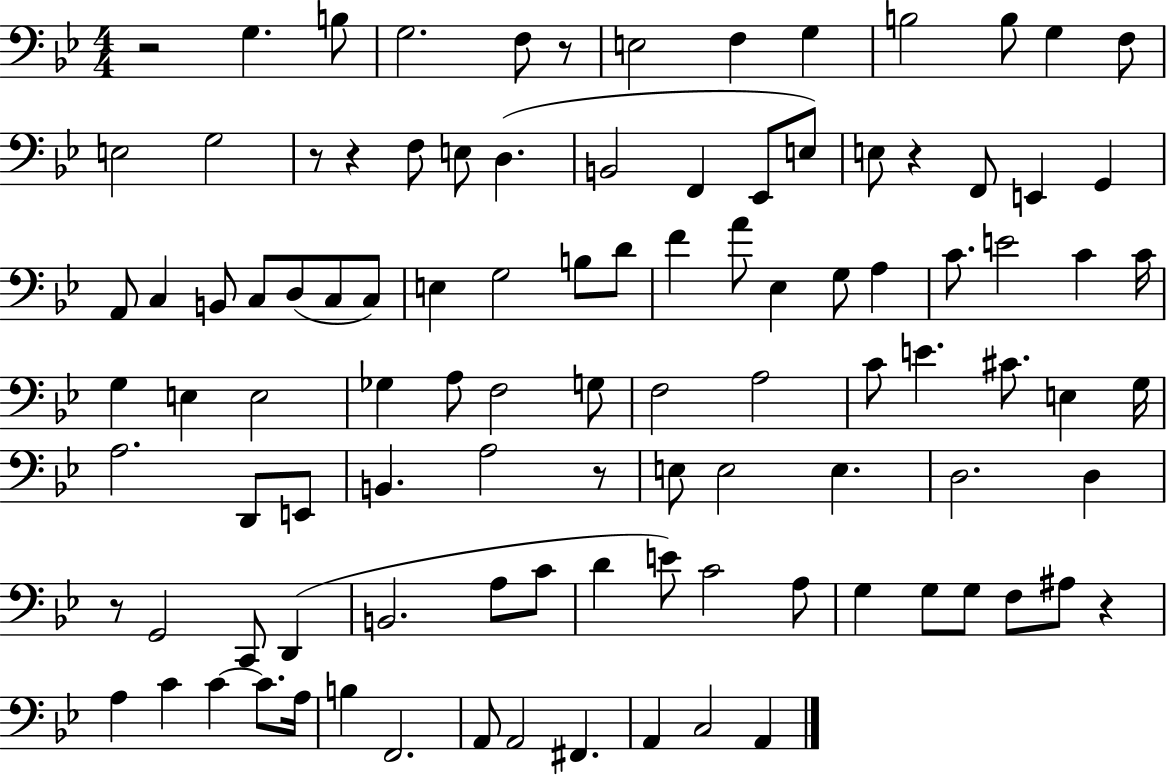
{
  \clef bass
  \numericTimeSignature
  \time 4/4
  \key bes \major
  r2 g4. b8 | g2. f8 r8 | e2 f4 g4 | b2 b8 g4 f8 | \break e2 g2 | r8 r4 f8 e8 d4.( | b,2 f,4 ees,8 e8) | e8 r4 f,8 e,4 g,4 | \break a,8 c4 b,8 c8 d8( c8 c8) | e4 g2 b8 d'8 | f'4 a'8 ees4 g8 a4 | c'8. e'2 c'4 c'16 | \break g4 e4 e2 | ges4 a8 f2 g8 | f2 a2 | c'8 e'4. cis'8. e4 g16 | \break a2. d,8 e,8 | b,4. a2 r8 | e8 e2 e4. | d2. d4 | \break r8 g,2 c,8 d,4( | b,2. a8 c'8 | d'4 e'8) c'2 a8 | g4 g8 g8 f8 ais8 r4 | \break a4 c'4 c'4~ c'8. a16 | b4 f,2. | a,8 a,2 fis,4. | a,4 c2 a,4 | \break \bar "|."
}